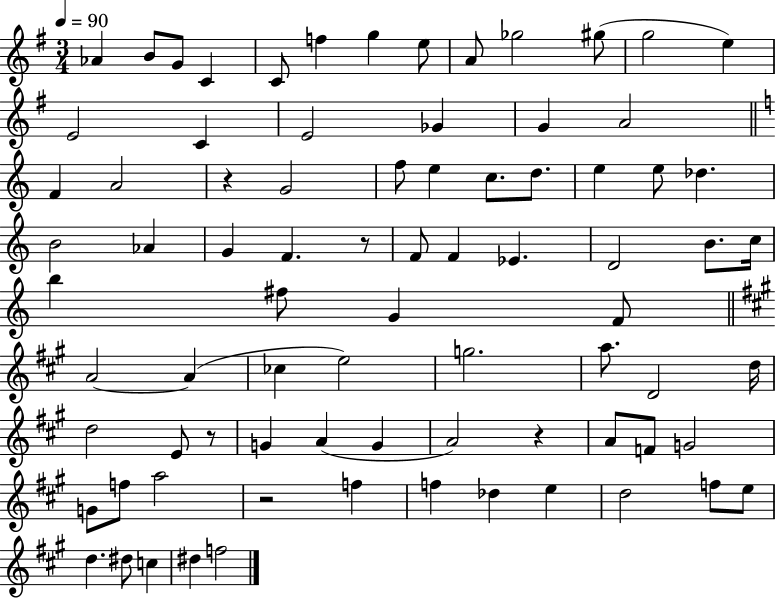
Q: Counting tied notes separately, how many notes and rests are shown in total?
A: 80